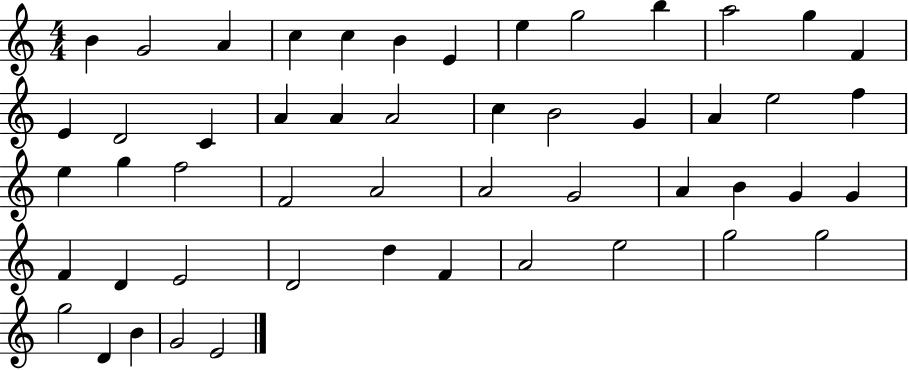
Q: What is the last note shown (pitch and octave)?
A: E4